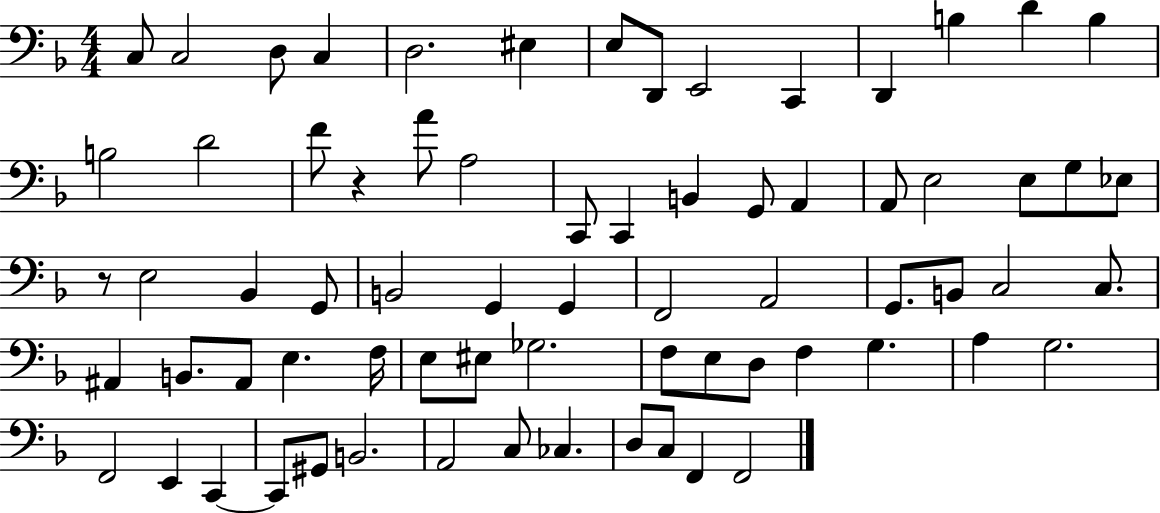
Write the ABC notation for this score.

X:1
T:
M:4/4
L:1/8
K:F clef=bass
C, C,4 D, C,2 | D,6 ^E,2 | E, D,, E,,4 C,,2 | D,,2 =B,2 D2 =B,2 |
=B,4 D4 | F z2 A A,4 | C,, C,,2 =B,,2 G,, A,,2 | A,, E,4 E, G, _E, |
z E,4 B,,2 G,, | =B,,4 G,,2 G,,2 | F,,4 A,,4 | G,,3/2 =B,, C,4 C,3/2 |
^A,,2 =B,,3/2 ^A,, E,3 F,/2 | E, ^E, _G,6 | F, E, D, F,2 G,3 | A,2 G,6 |
F,,4 E,,2 C,,2- | C,, ^G,, =B,,6 | A,,4 C, _C,3 | D, C, F,,2 F,,4 |]